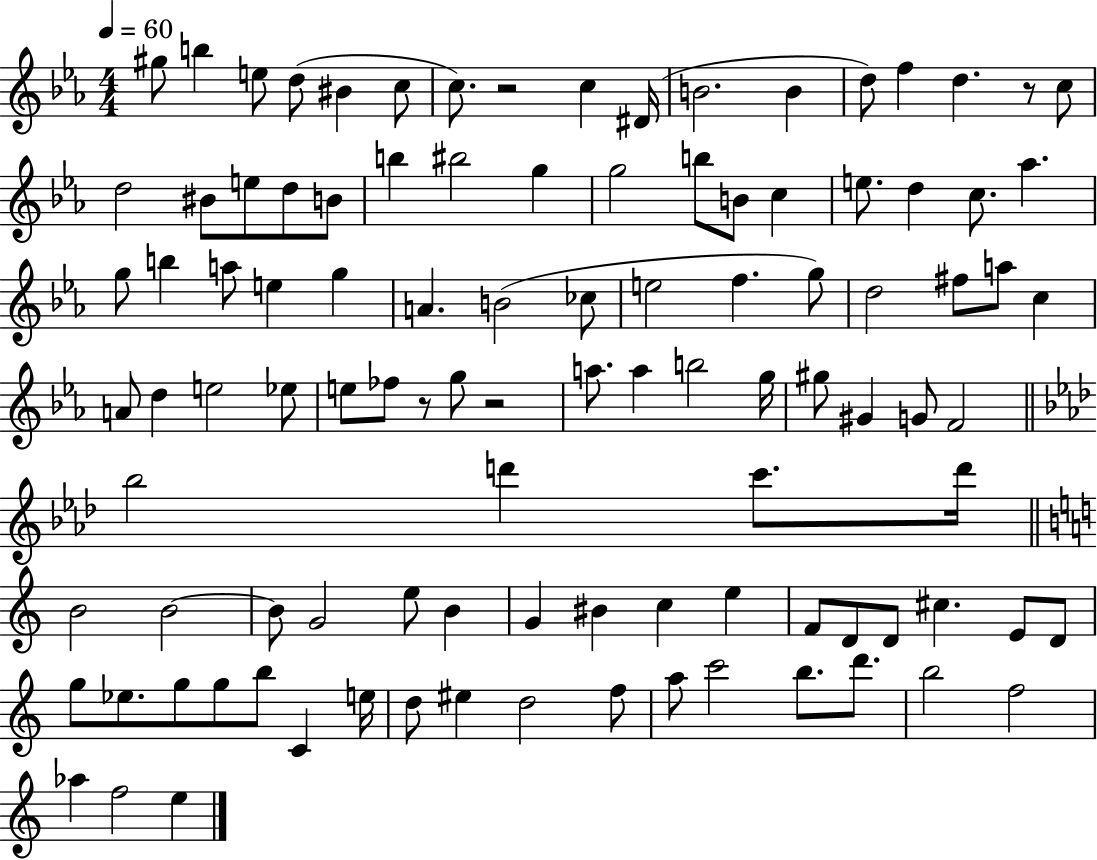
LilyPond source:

{
  \clef treble
  \numericTimeSignature
  \time 4/4
  \key ees \major
  \tempo 4 = 60
  gis''8 b''4 e''8 d''8( bis'4 c''8 | c''8.) r2 c''4 dis'16( | b'2. b'4 | d''8) f''4 d''4. r8 c''8 | \break d''2 bis'8 e''8 d''8 b'8 | b''4 bis''2 g''4 | g''2 b''8 b'8 c''4 | e''8. d''4 c''8. aes''4. | \break g''8 b''4 a''8 e''4 g''4 | a'4. b'2( ces''8 | e''2 f''4. g''8) | d''2 fis''8 a''8 c''4 | \break a'8 d''4 e''2 ees''8 | e''8 fes''8 r8 g''8 r2 | a''8. a''4 b''2 g''16 | gis''8 gis'4 g'8 f'2 | \break \bar "||" \break \key f \minor bes''2 d'''4 c'''8. d'''16 | \bar "||" \break \key a \minor b'2 b'2~ | b'8 g'2 e''8 b'4 | g'4 bis'4 c''4 e''4 | f'8 d'8 d'8 cis''4. e'8 d'8 | \break g''8 ees''8. g''8 g''8 b''8 c'4 e''16 | d''8 eis''4 d''2 f''8 | a''8 c'''2 b''8. d'''8. | b''2 f''2 | \break aes''4 f''2 e''4 | \bar "|."
}